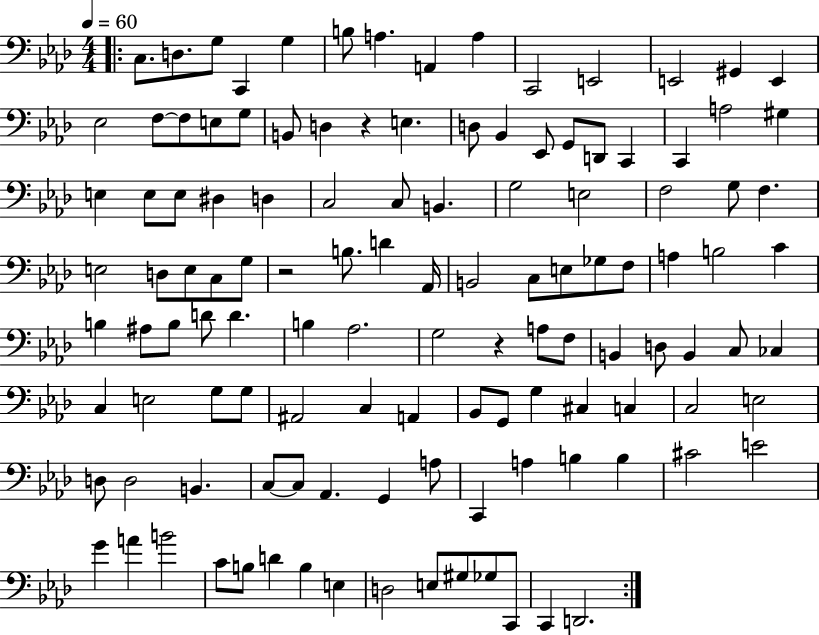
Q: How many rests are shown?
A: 3